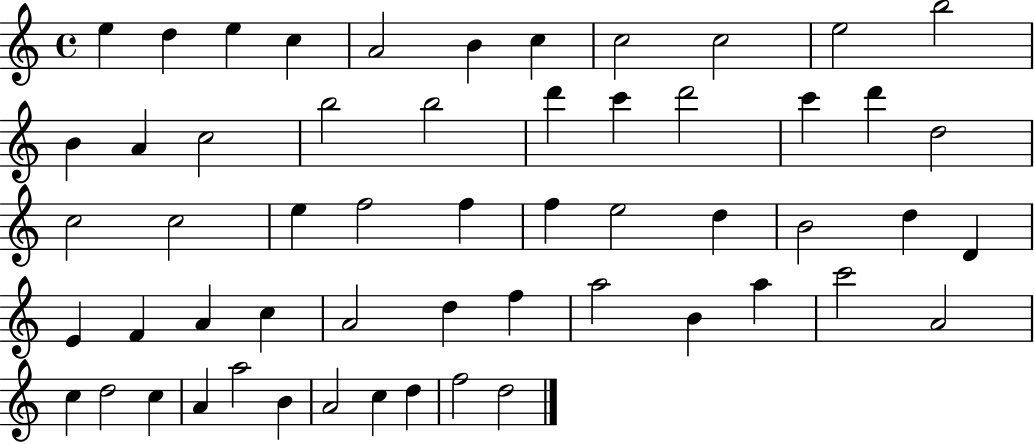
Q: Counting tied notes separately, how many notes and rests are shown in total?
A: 56